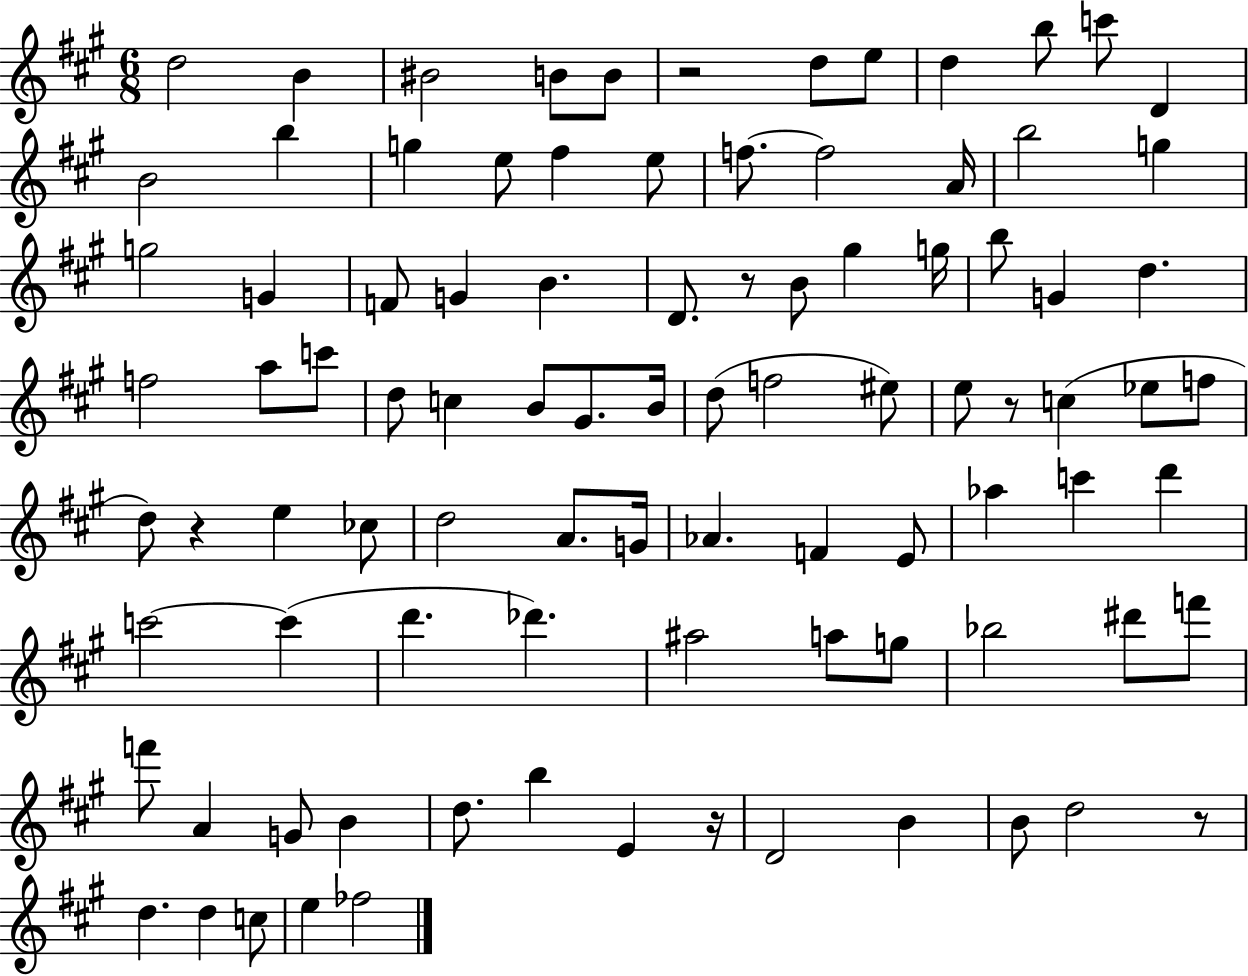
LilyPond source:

{
  \clef treble
  \numericTimeSignature
  \time 6/8
  \key a \major
  d''2 b'4 | bis'2 b'8 b'8 | r2 d''8 e''8 | d''4 b''8 c'''8 d'4 | \break b'2 b''4 | g''4 e''8 fis''4 e''8 | f''8.~ f''2 a'16 | b''2 g''4 | \break g''2 g'4 | f'8 g'4 b'4. | d'8. r8 b'8 gis''4 g''16 | b''8 g'4 d''4. | \break f''2 a''8 c'''8 | d''8 c''4 b'8 gis'8. b'16 | d''8( f''2 eis''8) | e''8 r8 c''4( ees''8 f''8 | \break d''8) r4 e''4 ces''8 | d''2 a'8. g'16 | aes'4. f'4 e'8 | aes''4 c'''4 d'''4 | \break c'''2~ c'''4( | d'''4. des'''4.) | ais''2 a''8 g''8 | bes''2 dis'''8 f'''8 | \break f'''8 a'4 g'8 b'4 | d''8. b''4 e'4 r16 | d'2 b'4 | b'8 d''2 r8 | \break d''4. d''4 c''8 | e''4 fes''2 | \bar "|."
}